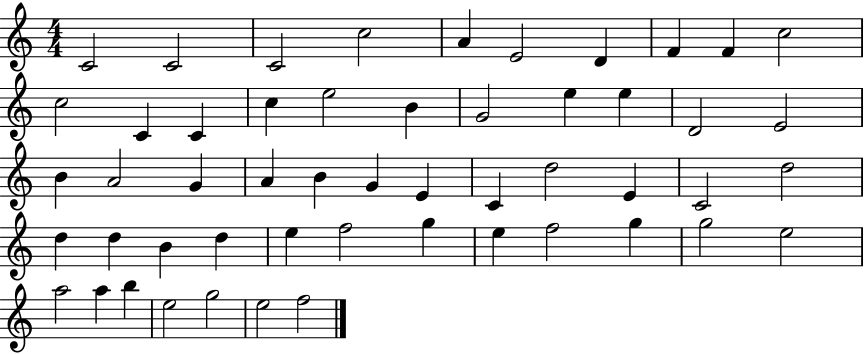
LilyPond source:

{
  \clef treble
  \numericTimeSignature
  \time 4/4
  \key c \major
  c'2 c'2 | c'2 c''2 | a'4 e'2 d'4 | f'4 f'4 c''2 | \break c''2 c'4 c'4 | c''4 e''2 b'4 | g'2 e''4 e''4 | d'2 e'2 | \break b'4 a'2 g'4 | a'4 b'4 g'4 e'4 | c'4 d''2 e'4 | c'2 d''2 | \break d''4 d''4 b'4 d''4 | e''4 f''2 g''4 | e''4 f''2 g''4 | g''2 e''2 | \break a''2 a''4 b''4 | e''2 g''2 | e''2 f''2 | \bar "|."
}